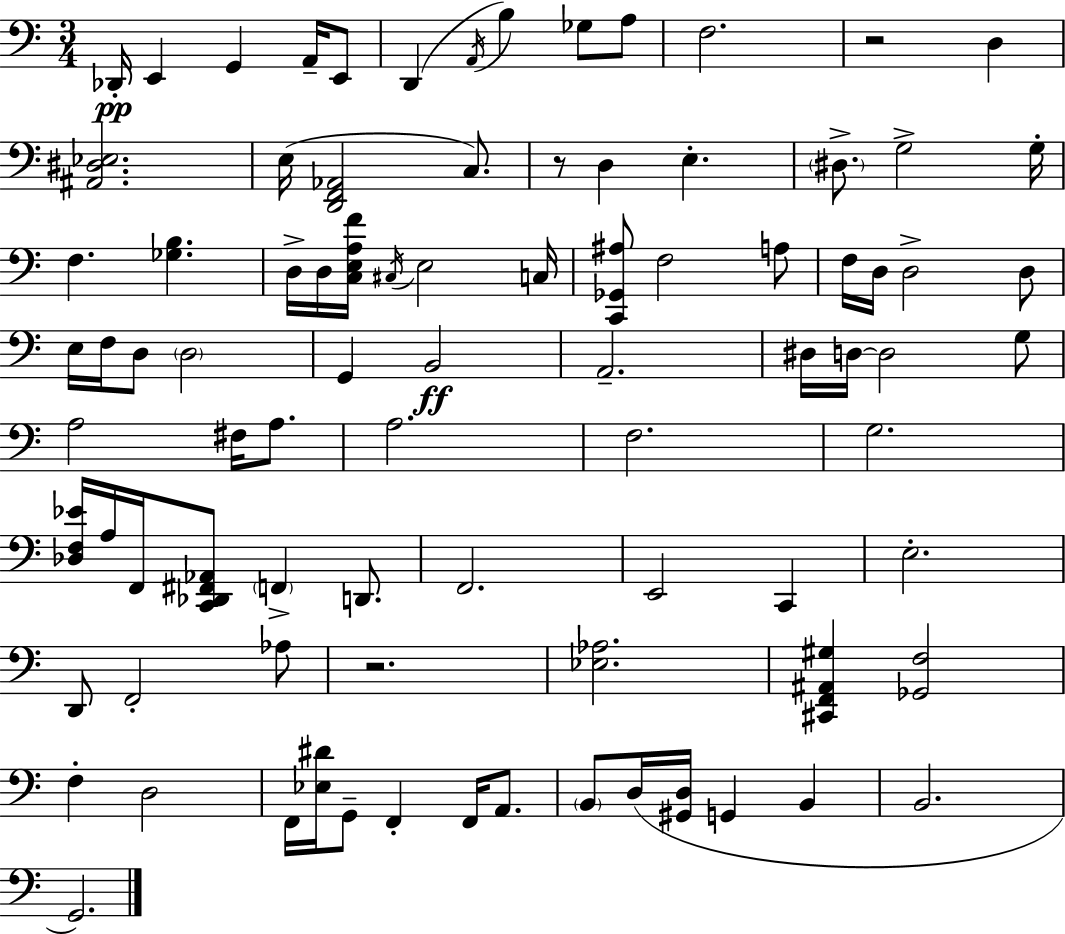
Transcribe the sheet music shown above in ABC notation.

X:1
T:
M:3/4
L:1/8
K:Am clef=bass
!pp!._D,,/2 E,,2 G,,2 !tenuto!A,,/2 E,, | (D,,2 {/A,,/2} B,2) _G, A, | F,6 | z4 D,2 |
[^A,,^D,_E,]6 | (E,/2 [D,,F,,_A,,]4 C,3/2) | z D,2 .E,3 | !accent!^D,3/2 !accent!G,4 .G,/2 |
F,3 [_G,B,]3 | !accent!D,/2 D,/2 [C,E,A,F]/2 {/^C,/2} E,4 =C,/2 | [C,,_G,,^A,] F,4 =A, | F,/2 D,/2 !accent!D,4 D, |
E,/2 F,/2 D, D,4 | G,,2 !ff!B,,4 | !tenuto!A,,6 | ^D,/2 =D,/2- =D,4 G, |
A,4 ^F,/2 A,3/2 | A,6 | F,6 | G,6 |
[_D,F,_E]/2 A,/2 F,,/2 [C,,_D,,^F,,_A,,] !accent!=F,,2 =D,,3/2 | F,,6 | E,,4 C,,2 | .E,6 |
D,, .F,,4 _A, | z6 | [_E,_A,]6 | [^C,,F,,^A,,^G,]2 [_G,,F,]4 |
.F,2 D,4 | F,,/2 [_E,^D]/2 !tenuto!G,, .F,,2 F,,/2 A,,3/2 | B,, (D,/2 [^G,,D,]/2 =G,,2 B,,2 | B,,6 |
G,,6) |]